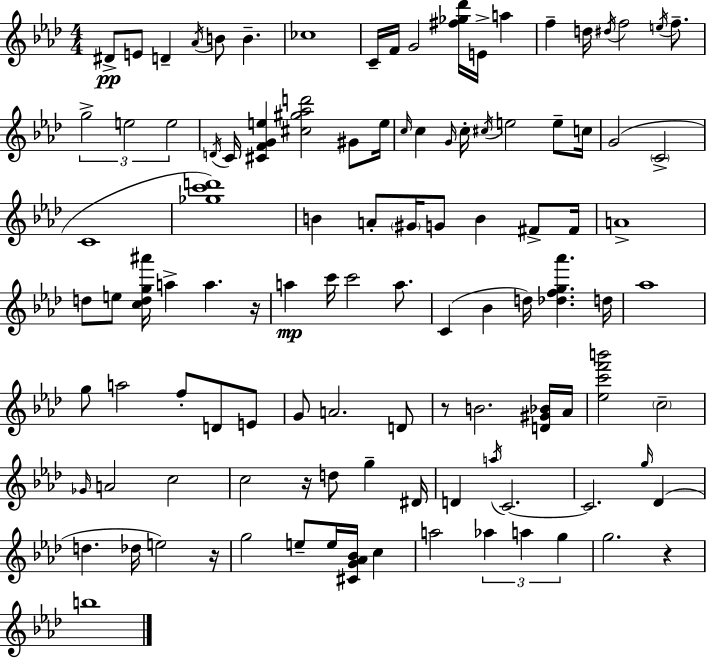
D#4/e E4/e D4/q {Ab4/s} B4/e B4/q. Cb5/w C4/s F4/s G4/h [F#5,Gb5,Db6]/s E4/s A5/q F5/q D5/s {D#5/s} F5/h {E5/s} F5/e. 3(G5/h E5/h E5/h) {D4/s} C4/s [C#4,F4,G4,E5]/q [C#5,G#5,Ab5,D6]/h G#4/e E5/s {C5/s} C5/q {G4/s} C5/s {C#5/s} E5/h E5/e C5/s G4/h C4/h C4/w [Gb5,C6,D6]/w B4/q A4/e G#4/s G4/e B4/q F#4/e F#4/s A4/w D5/e E5/e [C5,D5,G5,A#6]/s A5/q A5/q. R/s A5/q C6/s C6/h A5/e. C4/q Bb4/q D5/s [Db5,F5,G5,Ab6]/q. D5/s Ab5/w G5/e A5/h F5/e D4/e E4/e G4/e A4/h. D4/e R/e B4/h. [D4,G#4,Bb4]/s Ab4/s [Eb5,C6,F6,B6]/h C5/h {Gb4/s} A4/h C5/h C5/h R/s D5/e G5/q D#4/s D4/q {A5/s} C4/h. C4/h. {G5/s} Db4/q D5/q. Db5/s E5/h R/s G5/h E5/e E5/s [C#4,G4,Ab4,Bb4]/s C5/q A5/h 3(Ab5/q A5/q G5/q) G5/h. R/q B5/w